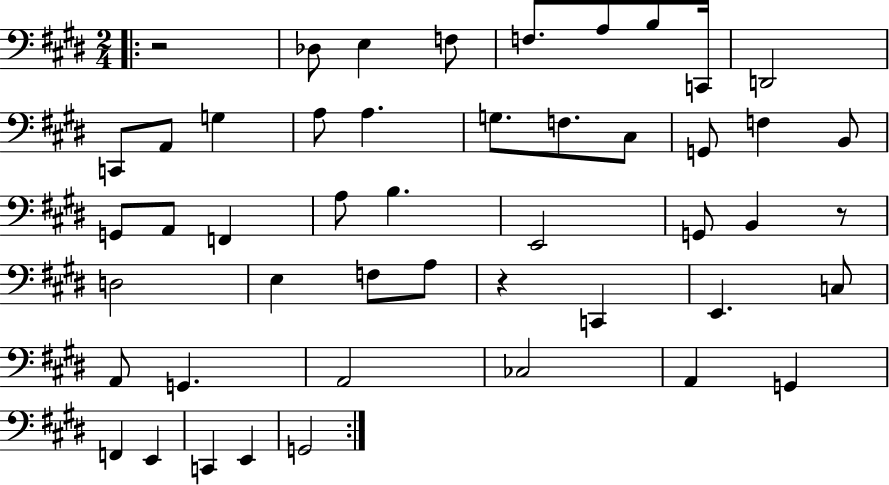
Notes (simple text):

R/h Db3/e E3/q F3/e F3/e. A3/e B3/e C2/s D2/h C2/e A2/e G3/q A3/e A3/q. G3/e. F3/e. C#3/e G2/e F3/q B2/e G2/e A2/e F2/q A3/e B3/q. E2/h G2/e B2/q R/e D3/h E3/q F3/e A3/e R/q C2/q E2/q. C3/e A2/e G2/q. A2/h Cb3/h A2/q G2/q F2/q E2/q C2/q E2/q G2/h